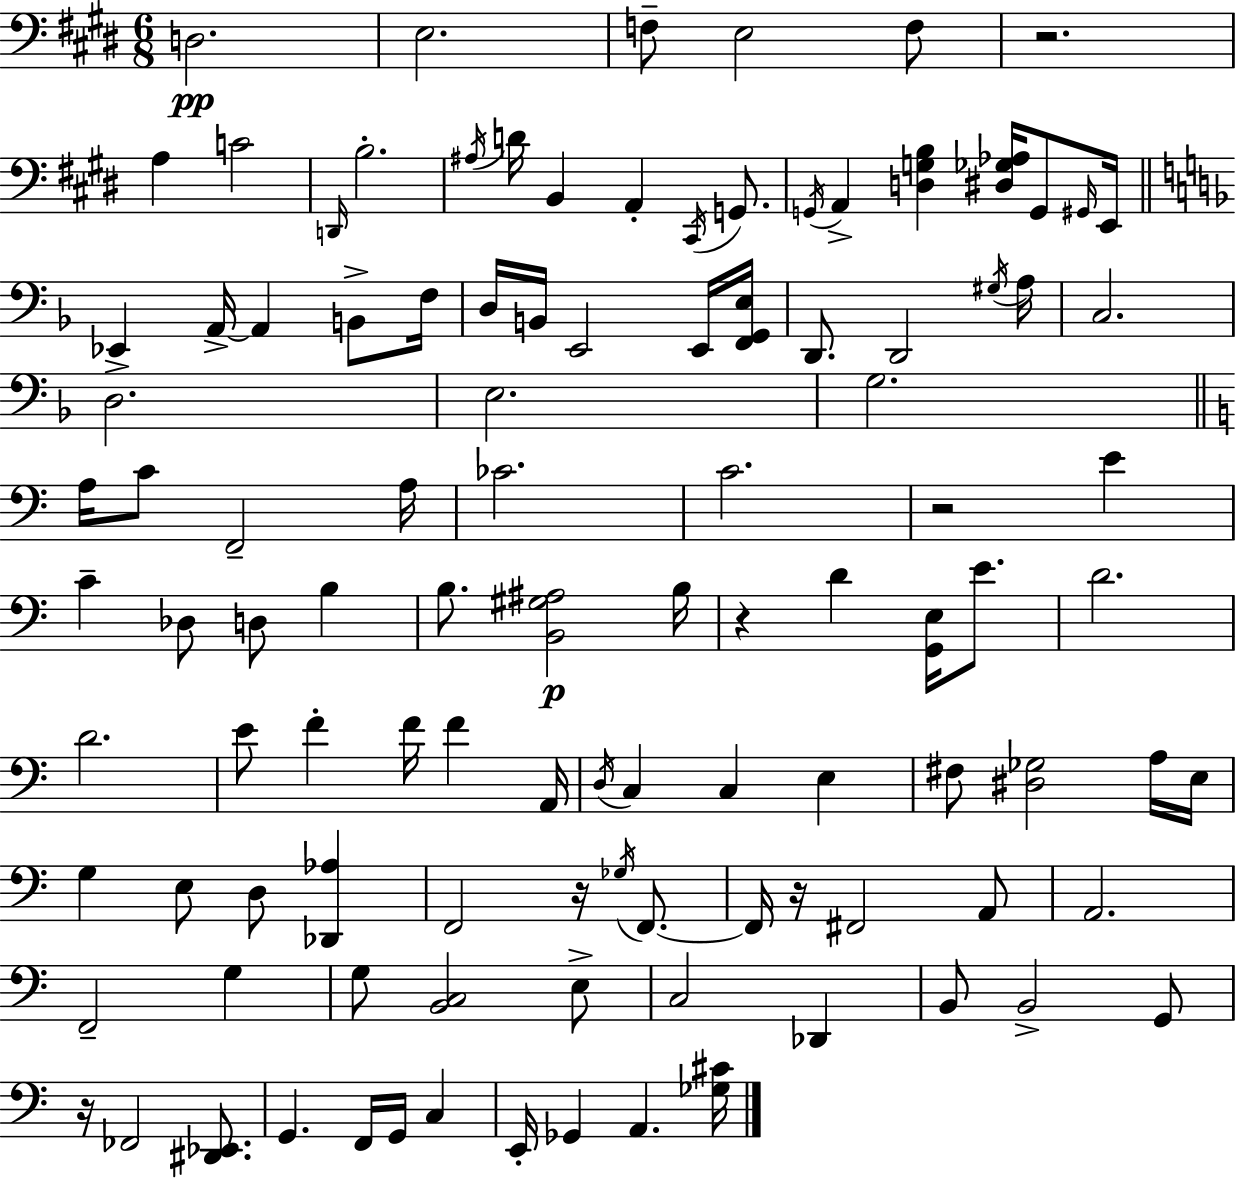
X:1
T:
M:6/8
L:1/8
K:E clef=bass
!pp!=D,6 | E,6 | !tenuto!=F, E,4 =F, | z6 |
A,2 =C4 | {=D,,/2} .B,6 | {/^A,/2} =D/2 B,,2 .=A,,2 {/C,,/2} =G,,3/2 | {/=G,,/2} !accent!A,,2 [=D,=G,B,]2 [^D,_G,_A,]/2 =G,, {^G,,/2} E,,/2 ||
K:Dm clef=bass
!accent!_E,,2 !accent!A,,/2- A,,2 !accent!=B,, F,/2 | D,/2 =B,,/2 E,,4 E,,/2 [F,,G,,E,]/2 | D,,3/2 D,,4 {/^G,/2} A,/2 | C,6 |
D,6 | E,6 | G,6 ||
K:Am clef=bass
A,/2 C !tenuto!F,,4 A,/2 | _C6 | C6 | z4 E2 |
!tenuto!C2 _D, =D, B,2 | B,3/2 !p![B,,^G,^A,]4 B,/2 | z2 D2 [G,,E,]/2 E3/2 | D6 |
D6 | E .F2 F/2 F2 A,,/2 | {/D,/2} C,2 C,2 E,2 | ^F, [^D,_G,]4 A,/2 E,/2 |
G,2 E, D, [_D,,_A,]2 | F,,4 z/2 {/_G,/2} F,,3/2- | F,,/2 z/2 ^F,,4 A,, | A,,6 |
!tenuto!F,,4 G,2 | G, [B,,C,]4 !accent!E, | C,4 _D,,2 | B,, !accent!B,,4 G,, |
z/2 _F,,4 [^D,,_E,,]3/2 | G,,3 F,,/2 G,,/2 C,2 | .E,,/2 _G,,2 A,,3 [_G,^C]/2 |]